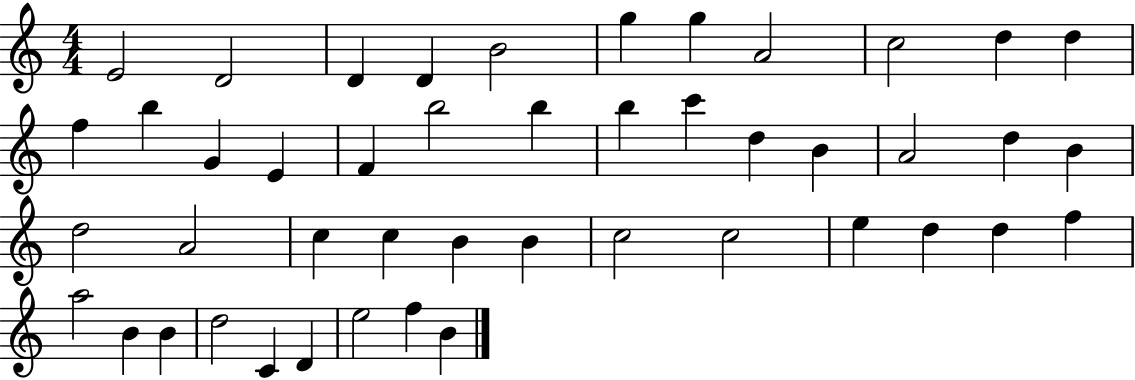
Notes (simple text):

E4/h D4/h D4/q D4/q B4/h G5/q G5/q A4/h C5/h D5/q D5/q F5/q B5/q G4/q E4/q F4/q B5/h B5/q B5/q C6/q D5/q B4/q A4/h D5/q B4/q D5/h A4/h C5/q C5/q B4/q B4/q C5/h C5/h E5/q D5/q D5/q F5/q A5/h B4/q B4/q D5/h C4/q D4/q E5/h F5/q B4/q